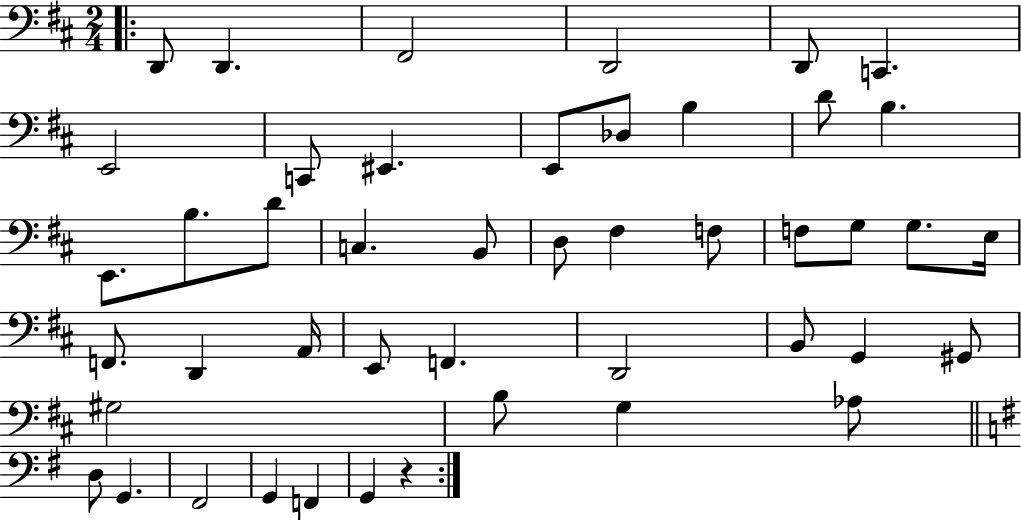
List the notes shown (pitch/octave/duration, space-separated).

D2/e D2/q. F#2/h D2/h D2/e C2/q. E2/h C2/e E#2/q. E2/e Db3/e B3/q D4/e B3/q. E2/e. B3/e. D4/e C3/q. B2/e D3/e F#3/q F3/e F3/e G3/e G3/e. E3/s F2/e. D2/q A2/s E2/e F2/q. D2/h B2/e G2/q G#2/e G#3/h B3/e G3/q Ab3/e D3/e G2/q. F#2/h G2/q F2/q G2/q R/q